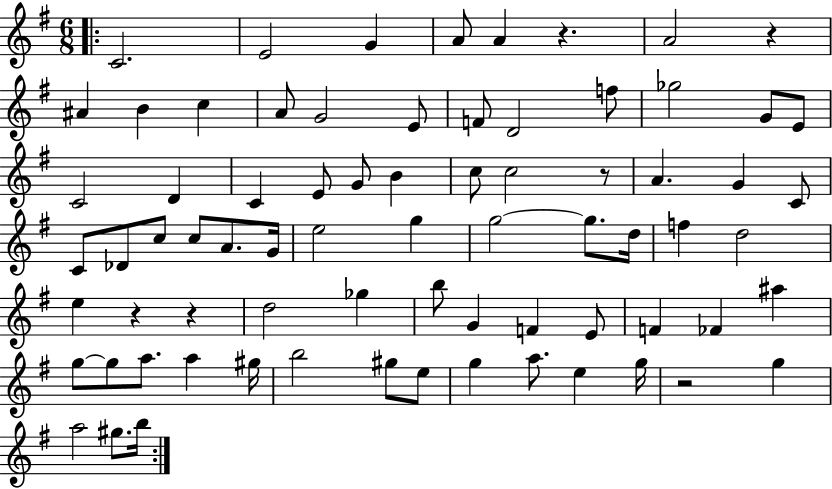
C4/h. E4/h G4/q A4/e A4/q R/q. A4/h R/q A#4/q B4/q C5/q A4/e G4/h E4/e F4/e D4/h F5/e Gb5/h G4/e E4/e C4/h D4/q C4/q E4/e G4/e B4/q C5/e C5/h R/e A4/q. G4/q C4/e C4/e Db4/e C5/e C5/e A4/e. G4/s E5/h G5/q G5/h G5/e. D5/s F5/q D5/h E5/q R/q R/q D5/h Gb5/q B5/e G4/q F4/q E4/e F4/q Fb4/q A#5/q G5/e G5/e A5/e. A5/q G#5/s B5/h G#5/e E5/e G5/q A5/e. E5/q G5/s R/h G5/q A5/h G#5/e. B5/s